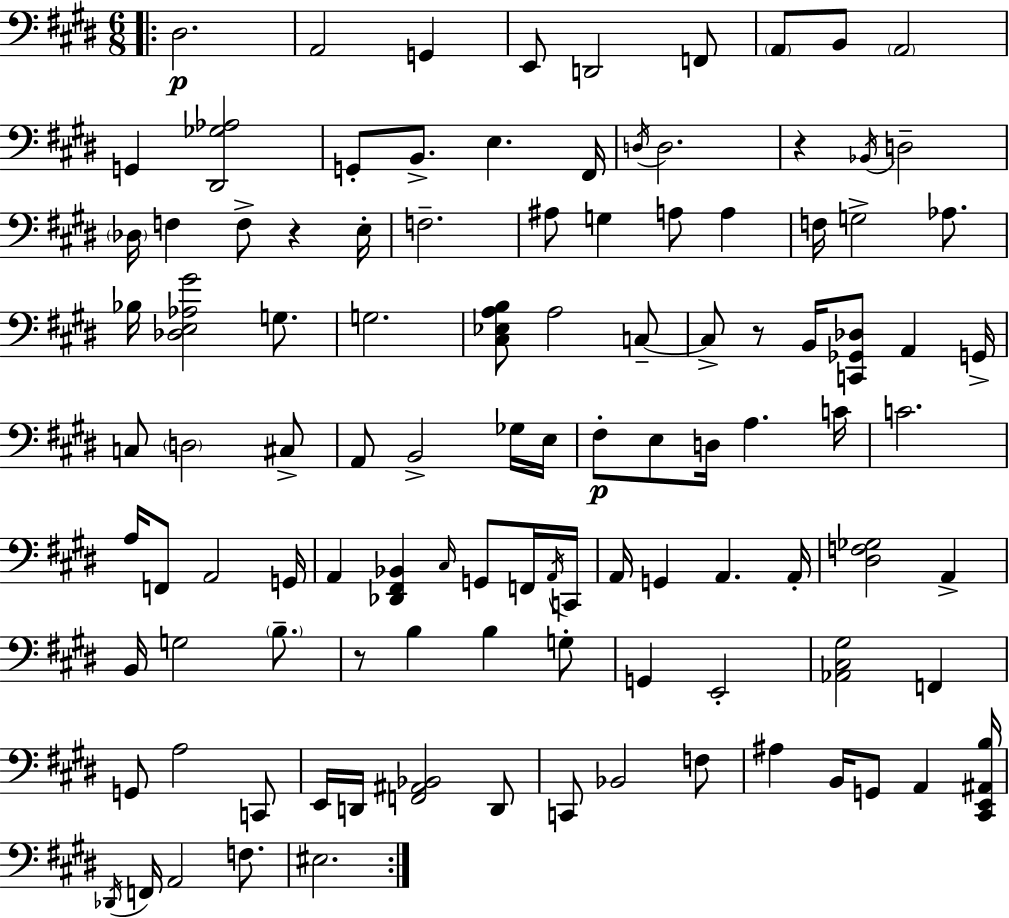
X:1
T:
M:6/8
L:1/8
K:E clef=bass
|: !p!D,6 | A,,4 =G,,2 | E,, =D,,4 =F,, | A,, B,, A,,4 |
=G,,2 [D,,_G,_A,]4 | .=G,, !accent!B,,3/2 E,3 F,,/2 | {/=D,/2} =D,6 | z2 {/_B,,/2} !tenuto!=D,4 |
_D,/2 =F,2 !accent!=F, z2 .E,/2 | !tenuto!=F,6 | ^A, =G,2 =A, =A,2 | =F,/2 !accent!=G,4 _A,3/2 |
_B,/2 [_D,E,_A,G]4 =G,3/2 | =G,6 | [C,_E,A,B,] A,4 !tenuto!=C,- | !accent!=C, z B,,/2 [=C,,_G,,_D,] A,,2 !accent!=G,,/2 |
=C, =D,4 !accent!^C, | A,, !accent!B,,4 _G,/2 E,/2 | !p!.F, E, =D,/2 A,3 =C/2 | =C6 |
A,/2 =F,, A,,4 =G,,/2 | A,,2 [_D,,F,,_B,,]2 {C,/2} =G,, =F,,/2 {/A,,/2} =C,,/2 | A,,/2 =G,,2 A,,3 .A,,/2 | [D,=F,_G,]4 !accent!A,,2 |
B,,/2 =G,4 !tenuto!B,3/2 | z B,2 B,2 .=G, | =G,,2 .E,,4 | [_A,,C,G,]4 =F,,2 |
=G,, A,4 =C,, | E,,/2 =D,,/2 [=F,,^A,,_B,,]4 =D,, | =C,, _B,,4 =F, | ^A,2 B,,/2 =G,, =A,,2 [C,,E,,^A,,B,]/2 |
{/_D,,/2} =F,,/2 A,,4 =F,3/2 | ^E,6 :|